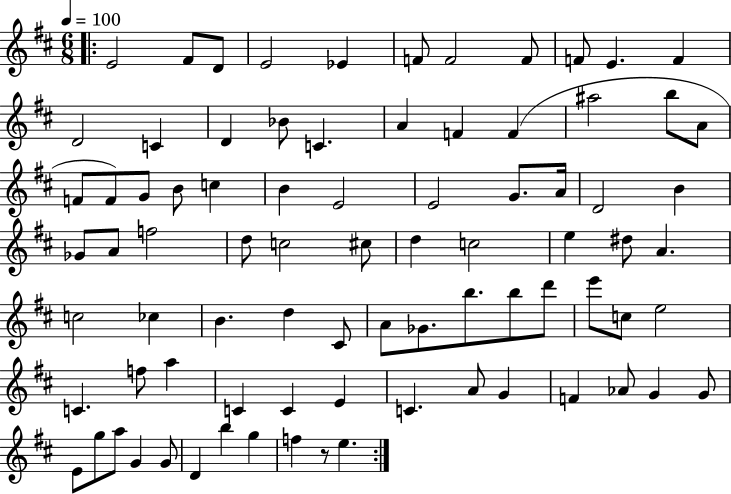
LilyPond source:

{
  \clef treble
  \numericTimeSignature
  \time 6/8
  \key d \major
  \tempo 4 = 100
  \repeat volta 2 { \bar ".|:" e'2 fis'8 d'8 | e'2 ees'4 | f'8 f'2 f'8 | f'8 e'4. f'4 | \break d'2 c'4 | d'4 bes'8 c'4. | a'4 f'4 f'4( | ais''2 b''8 a'8 | \break f'8 f'8) g'8 b'8 c''4 | b'4 e'2 | e'2 g'8. a'16 | d'2 b'4 | \break ges'8 a'8 f''2 | d''8 c''2 cis''8 | d''4 c''2 | e''4 dis''8 a'4. | \break c''2 ces''4 | b'4. d''4 cis'8 | a'8 ges'8. b''8. b''8 d'''8 | e'''8 c''8 e''2 | \break c'4. f''8 a''4 | c'4 c'4 e'4 | c'4. a'8 g'4 | f'4 aes'8 g'4 g'8 | \break e'8 g''8 a''8 g'4 g'8 | d'4 b''4 g''4 | f''4 r8 e''4. | }
}